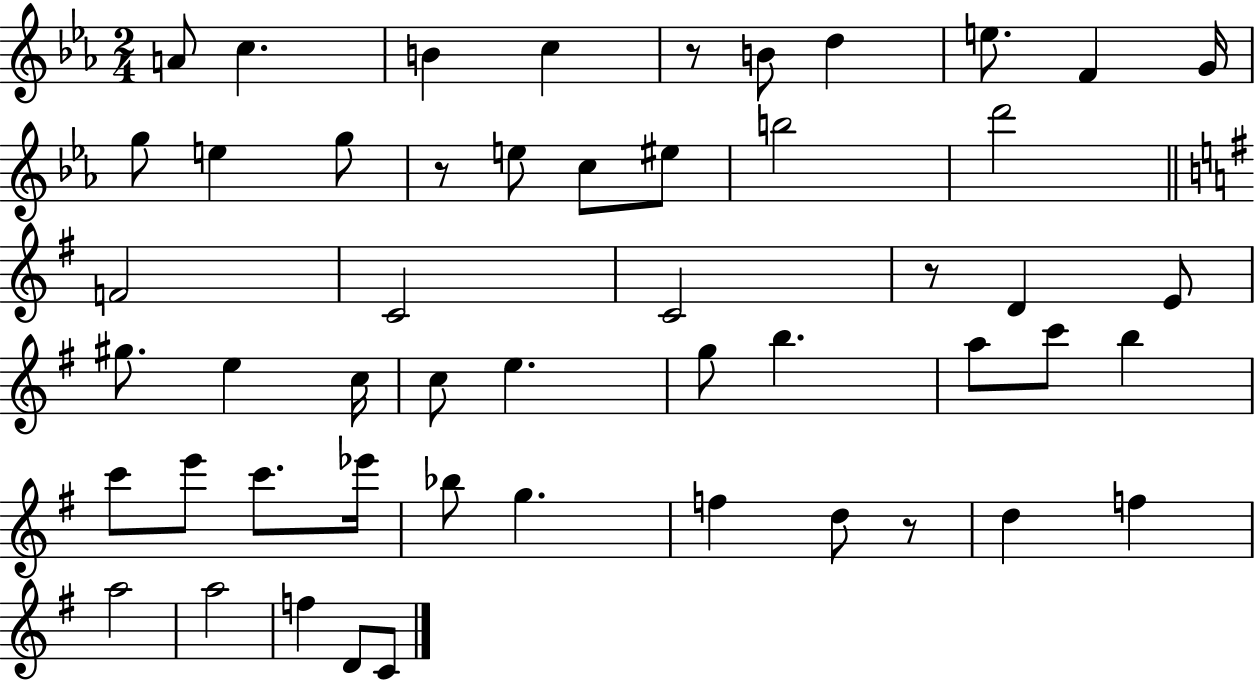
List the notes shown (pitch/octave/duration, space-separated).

A4/e C5/q. B4/q C5/q R/e B4/e D5/q E5/e. F4/q G4/s G5/e E5/q G5/e R/e E5/e C5/e E#5/e B5/h D6/h F4/h C4/h C4/h R/e D4/q E4/e G#5/e. E5/q C5/s C5/e E5/q. G5/e B5/q. A5/e C6/e B5/q C6/e E6/e C6/e. Eb6/s Bb5/e G5/q. F5/q D5/e R/e D5/q F5/q A5/h A5/h F5/q D4/e C4/e